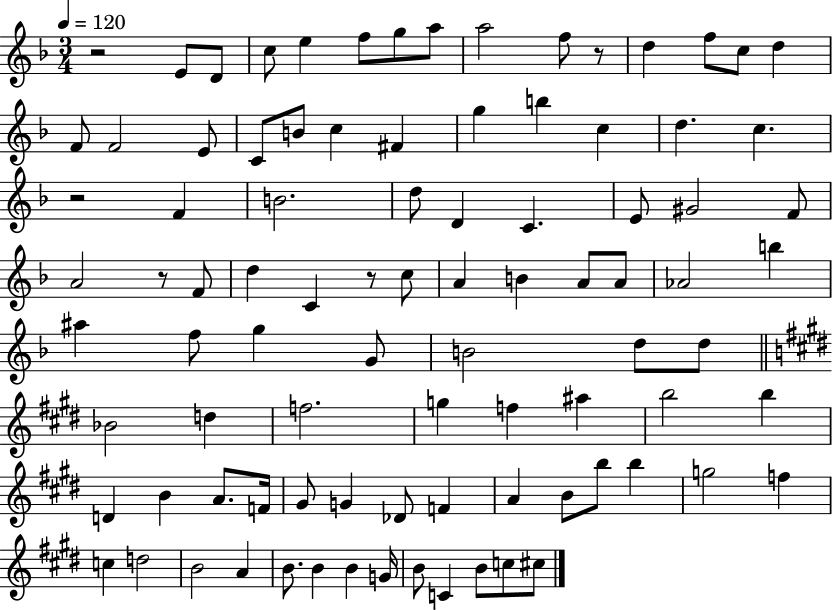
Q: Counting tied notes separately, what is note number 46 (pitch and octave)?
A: F5